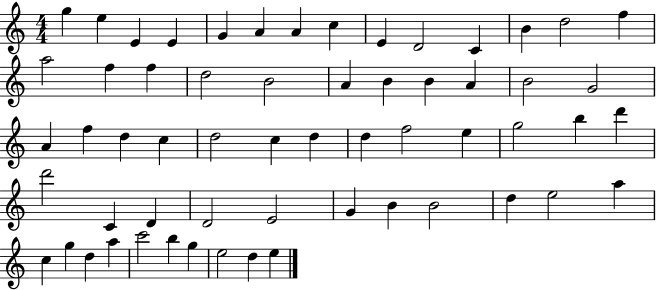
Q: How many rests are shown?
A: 0